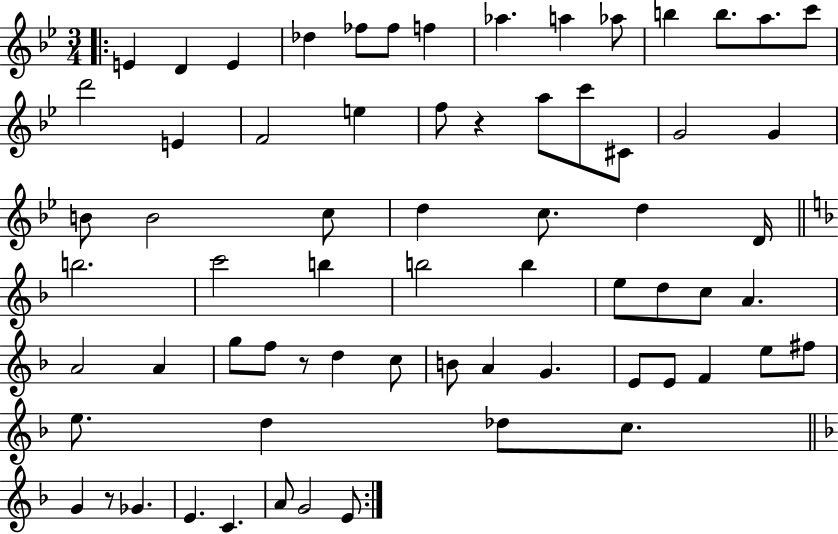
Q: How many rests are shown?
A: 3